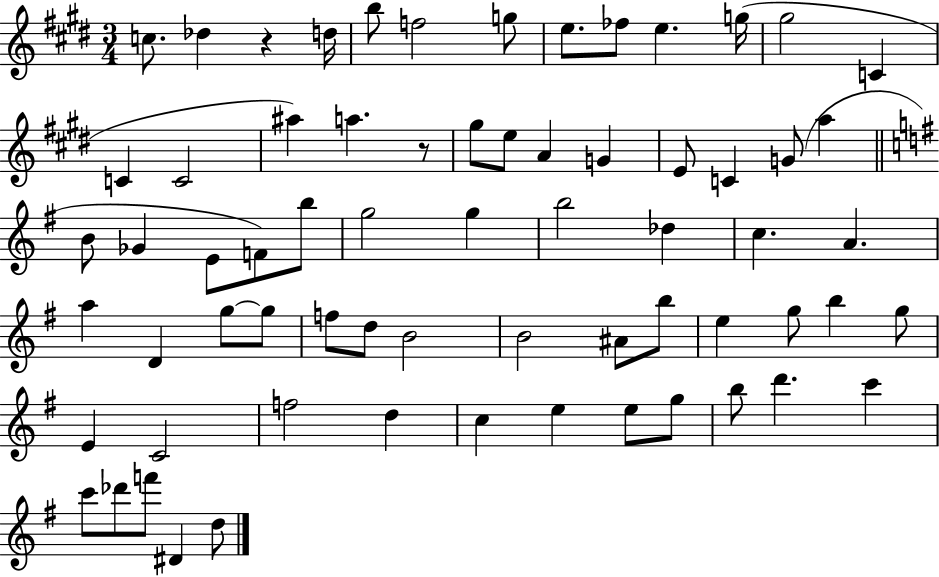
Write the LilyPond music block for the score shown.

{
  \clef treble
  \numericTimeSignature
  \time 3/4
  \key e \major
  c''8. des''4 r4 d''16 | b''8 f''2 g''8 | e''8. fes''8 e''4. g''16( | gis''2 c'4 | \break c'4 c'2 | ais''4) a''4. r8 | gis''8 e''8 a'4 g'4 | e'8 c'4 g'8( a''4 | \break \bar "||" \break \key e \minor b'8 ges'4 e'8 f'8) b''8 | g''2 g''4 | b''2 des''4 | c''4. a'4. | \break a''4 d'4 g''8~ g''8 | f''8 d''8 b'2 | b'2 ais'8 b''8 | e''4 g''8 b''4 g''8 | \break e'4 c'2 | f''2 d''4 | c''4 e''4 e''8 g''8 | b''8 d'''4. c'''4 | \break c'''8 des'''8 f'''8 dis'4 d''8 | \bar "|."
}